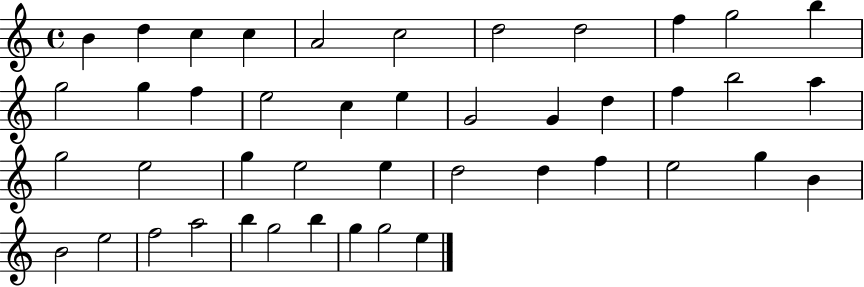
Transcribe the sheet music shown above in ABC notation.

X:1
T:
M:C
L:1/8
K:C
B2 d2 c2 c2 | A4 c4 | d4 d4 | f2 g4 b2 |
g4 g2 f2 | e4 c2 e2 | G4 G2 d2 | f2 b4 a2 |
g4 e4 | g2 e4 e2 | d4 d2 f2 | e4 g2 B2 |
B4 e4 | f4 a4 | b2 g4 b2 | g2 g4 e2 |]